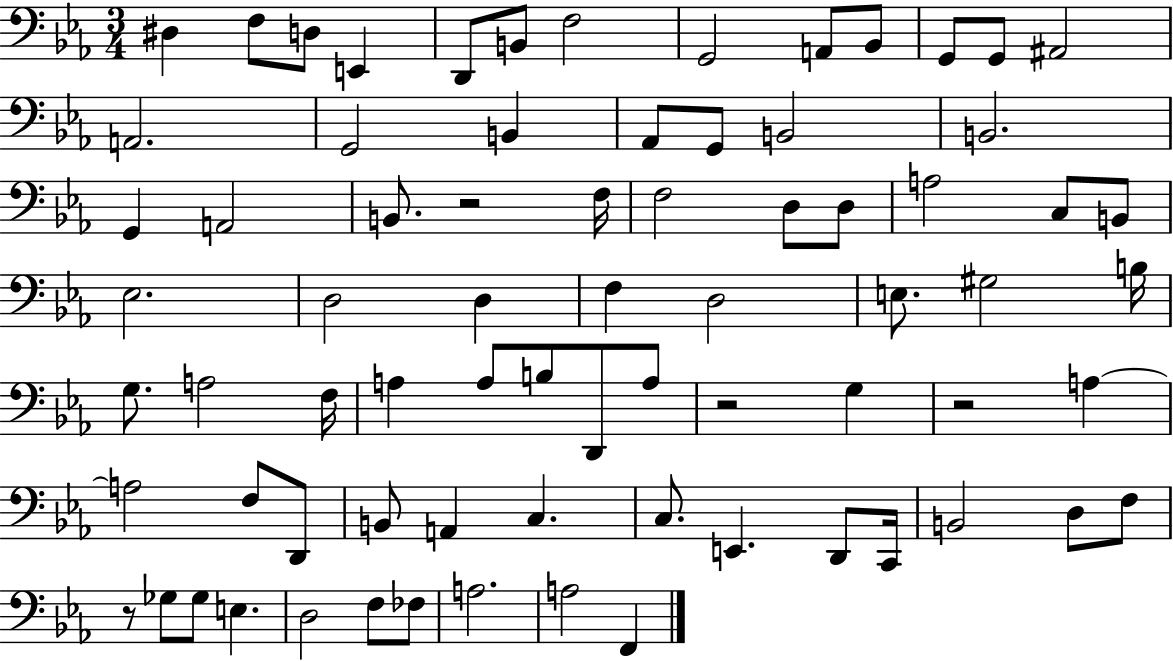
{
  \clef bass
  \numericTimeSignature
  \time 3/4
  \key ees \major
  dis4 f8 d8 e,4 | d,8 b,8 f2 | g,2 a,8 bes,8 | g,8 g,8 ais,2 | \break a,2. | g,2 b,4 | aes,8 g,8 b,2 | b,2. | \break g,4 a,2 | b,8. r2 f16 | f2 d8 d8 | a2 c8 b,8 | \break ees2. | d2 d4 | f4 d2 | e8. gis2 b16 | \break g8. a2 f16 | a4 a8 b8 d,8 a8 | r2 g4 | r2 a4~ | \break a2 f8 d,8 | b,8 a,4 c4. | c8. e,4. d,8 c,16 | b,2 d8 f8 | \break r8 ges8 ges8 e4. | d2 f8 fes8 | a2. | a2 f,4 | \break \bar "|."
}